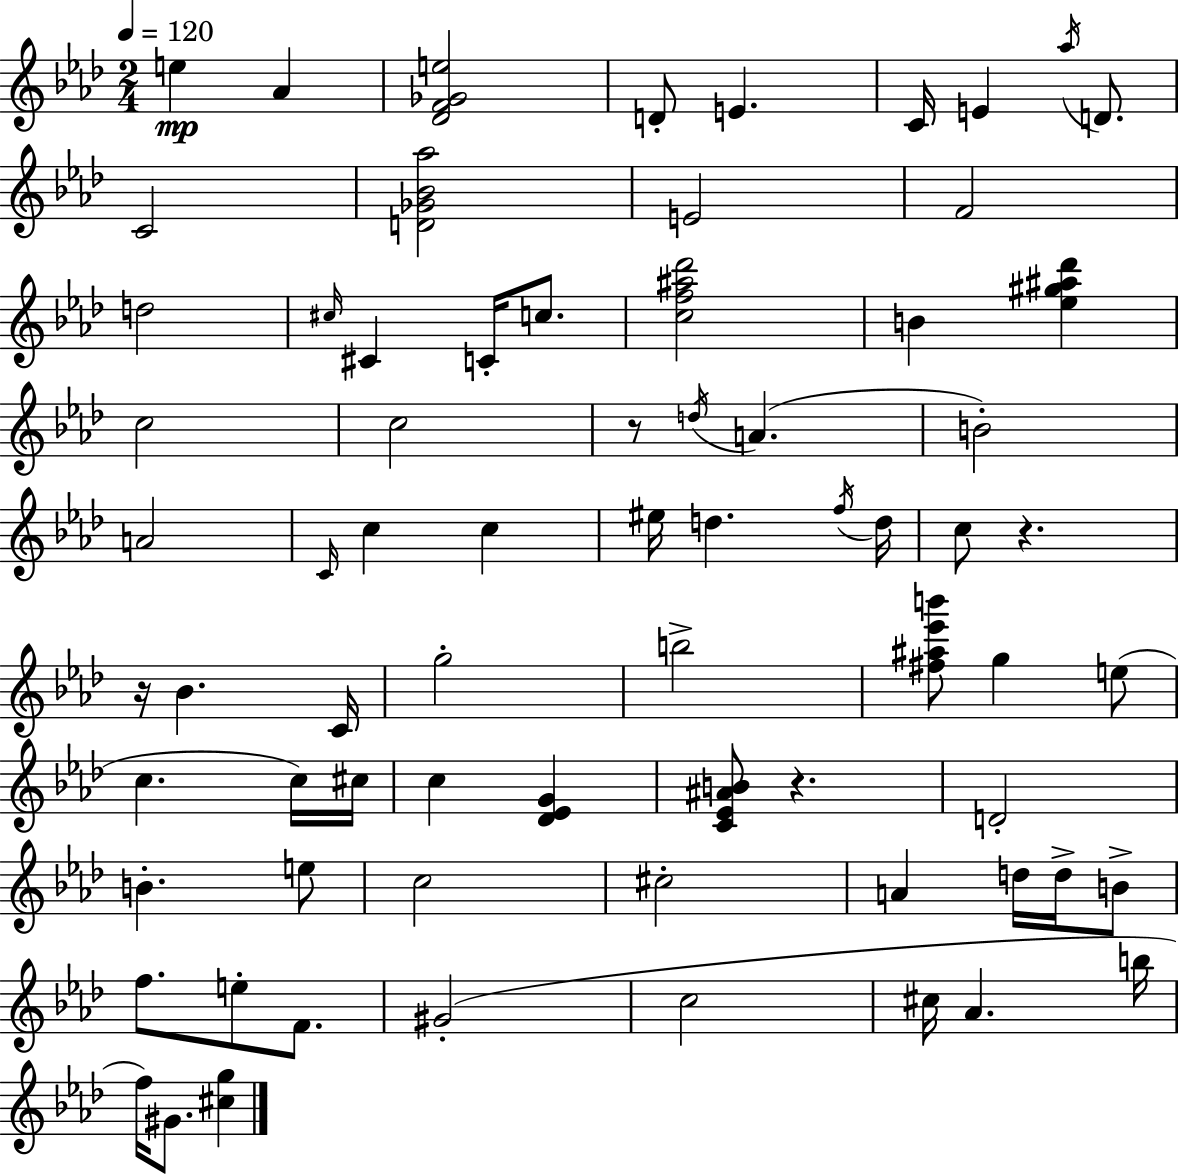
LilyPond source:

{
  \clef treble
  \numericTimeSignature
  \time 2/4
  \key aes \major
  \tempo 4 = 120
  e''4\mp aes'4 | <des' f' ges' e''>2 | d'8-. e'4. | c'16 e'4 \acciaccatura { aes''16 } d'8. | \break c'2 | <d' ges' bes' aes''>2 | e'2 | f'2 | \break d''2 | \grace { cis''16 } cis'4 c'16-. c''8. | <c'' f'' ais'' des'''>2 | b'4 <ees'' gis'' ais'' des'''>4 | \break c''2 | c''2 | r8 \acciaccatura { d''16 }( a'4. | b'2-.) | \break a'2 | \grace { c'16 } c''4 c''4 | eis''16 d''4. \acciaccatura { f''16 } d''16 | c''8 r4. | \break r16 bes'4. c'16 | g''2-. | b''2-> | <fis'' ais'' ees''' b'''>8 g''4 e''8( | \break c''4. c''16) cis''16 | c''4 <des' ees' g'>4 | <c' ees' ais' b'>8 r4. | d'2-. | \break b'4.-. e''8 | c''2 | cis''2-. | a'4 d''16 d''16-> b'8-> | \break f''8. e''8-. f'8. | gis'2-.( | c''2 | cis''16 aes'4. b''16 | \break f''16) gis'8. <cis'' g''>4 | \bar "|."
}